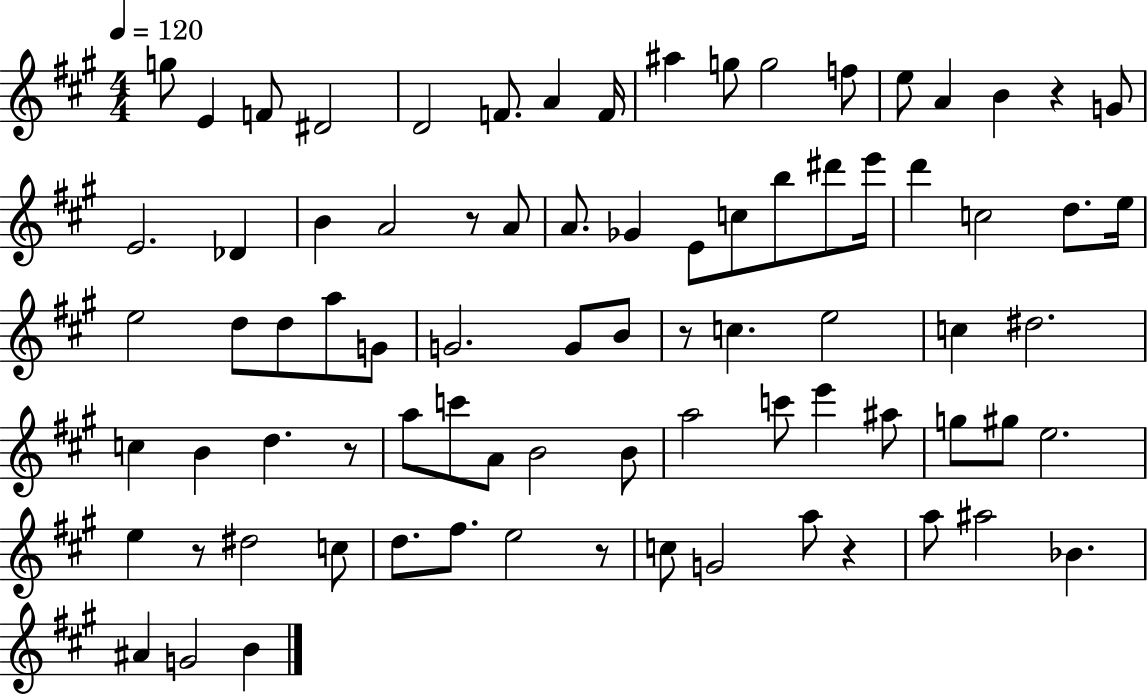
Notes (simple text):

G5/e E4/q F4/e D#4/h D4/h F4/e. A4/q F4/s A#5/q G5/e G5/h F5/e E5/e A4/q B4/q R/q G4/e E4/h. Db4/q B4/q A4/h R/e A4/e A4/e. Gb4/q E4/e C5/e B5/e D#6/e E6/s D6/q C5/h D5/e. E5/s E5/h D5/e D5/e A5/e G4/e G4/h. G4/e B4/e R/e C5/q. E5/h C5/q D#5/h. C5/q B4/q D5/q. R/e A5/e C6/e A4/e B4/h B4/e A5/h C6/e E6/q A#5/e G5/e G#5/e E5/h. E5/q R/e D#5/h C5/e D5/e. F#5/e. E5/h R/e C5/e G4/h A5/e R/q A5/e A#5/h Bb4/q. A#4/q G4/h B4/q